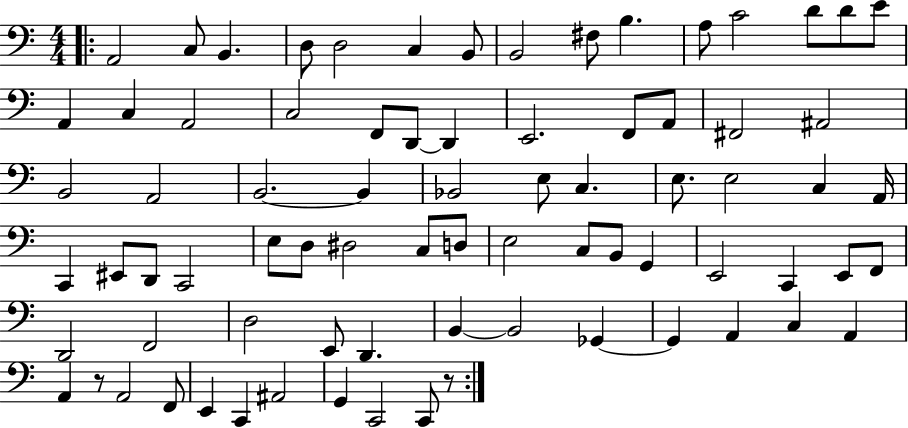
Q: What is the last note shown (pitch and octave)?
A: C2